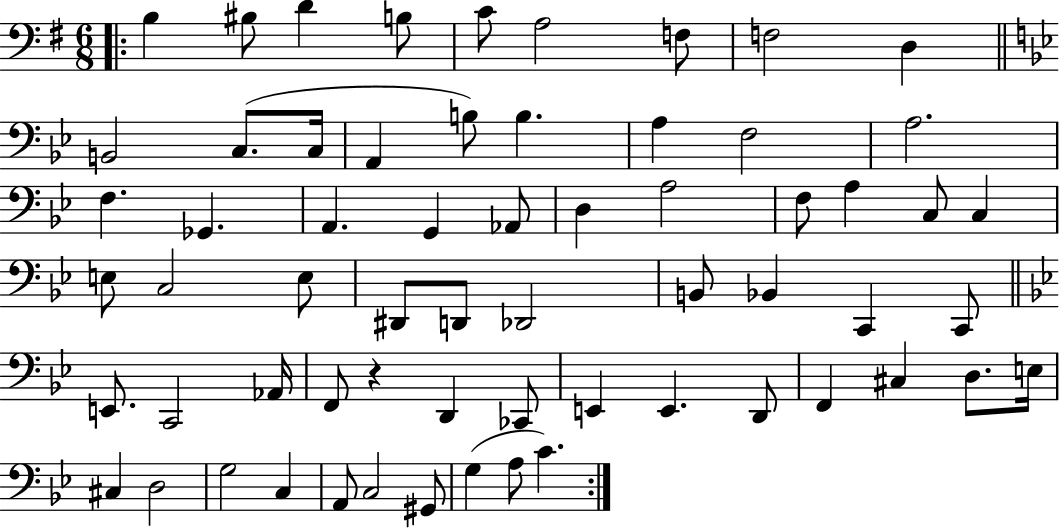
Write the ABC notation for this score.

X:1
T:
M:6/8
L:1/8
K:G clef=bass
|: B,2 ^B, D2 =B, | C A,4 =F, | =F,4 D,2 ||
K:Bb clef=bass
=B,,4 (C,3/2 C,/2 | A,,2 =B,) =B,3 | A,2 F,4 | A,6 |
F,3 _G,,3 | A,,3 G,,2 _A,, | D,2 A,4 | F, A,2 C, C,2 |
=E, C,4 =E, | ^D,, =D,, _D,,4 | =B,, _B,,2 C,,2 C,, ||
K:Bb clef=bass
=E,,3/2 C,,4 _A,,/2 | F,, z2 D,,2 _C,, | =E,,2 =E,,3 D,, | F,,2 ^C,2 D,3/2 =E,/2 |
^C,2 D,4 | G,4 C,2 | A,, C,4 ^G,, | (G,2 A, C3) :|